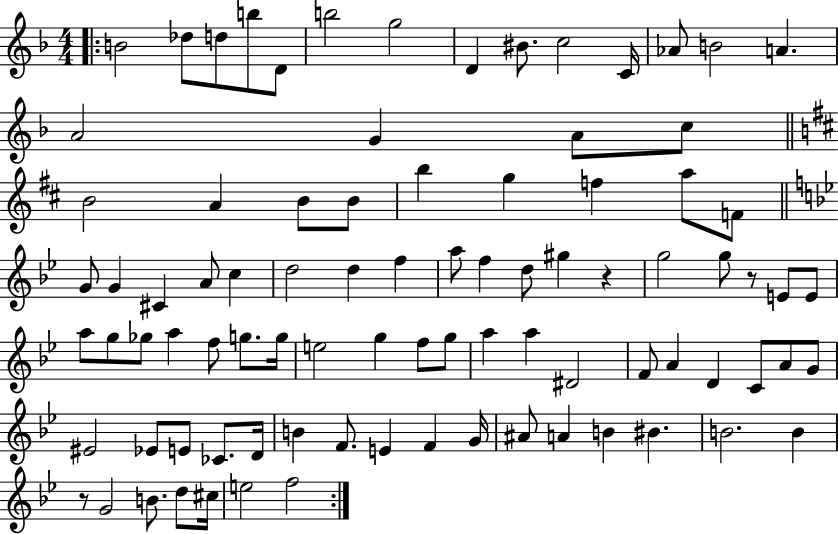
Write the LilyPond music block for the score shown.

{
  \clef treble
  \numericTimeSignature
  \time 4/4
  \key f \major
  \repeat volta 2 { \bar ".|:" b'2 des''8 d''8 b''8 d'8 | b''2 g''2 | d'4 bis'8. c''2 c'16 | aes'8 b'2 a'4. | \break a'2 g'4 a'8 c''8 | \bar "||" \break \key d \major b'2 a'4 b'8 b'8 | b''4 g''4 f''4 a''8 f'8 | \bar "||" \break \key bes \major g'8 g'4 cis'4 a'8 c''4 | d''2 d''4 f''4 | a''8 f''4 d''8 gis''4 r4 | g''2 g''8 r8 e'8 e'8 | \break a''8 g''8 ges''8 a''4 f''8 g''8. g''16 | e''2 g''4 f''8 g''8 | a''4 a''4 dis'2 | f'8 a'4 d'4 c'8 a'8 g'8 | \break eis'2 ees'8 e'8 ces'8. d'16 | b'4 f'8. e'4 f'4 g'16 | ais'8 a'4 b'4 bis'4. | b'2. b'4 | \break r8 g'2 b'8. d''8 cis''16 | e''2 f''2 | }
}